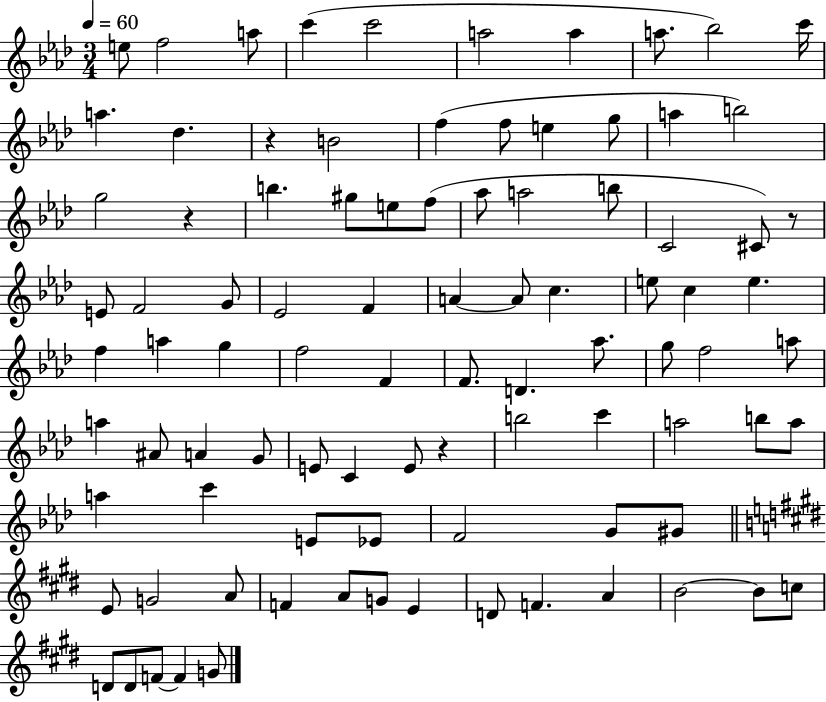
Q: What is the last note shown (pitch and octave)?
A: G4